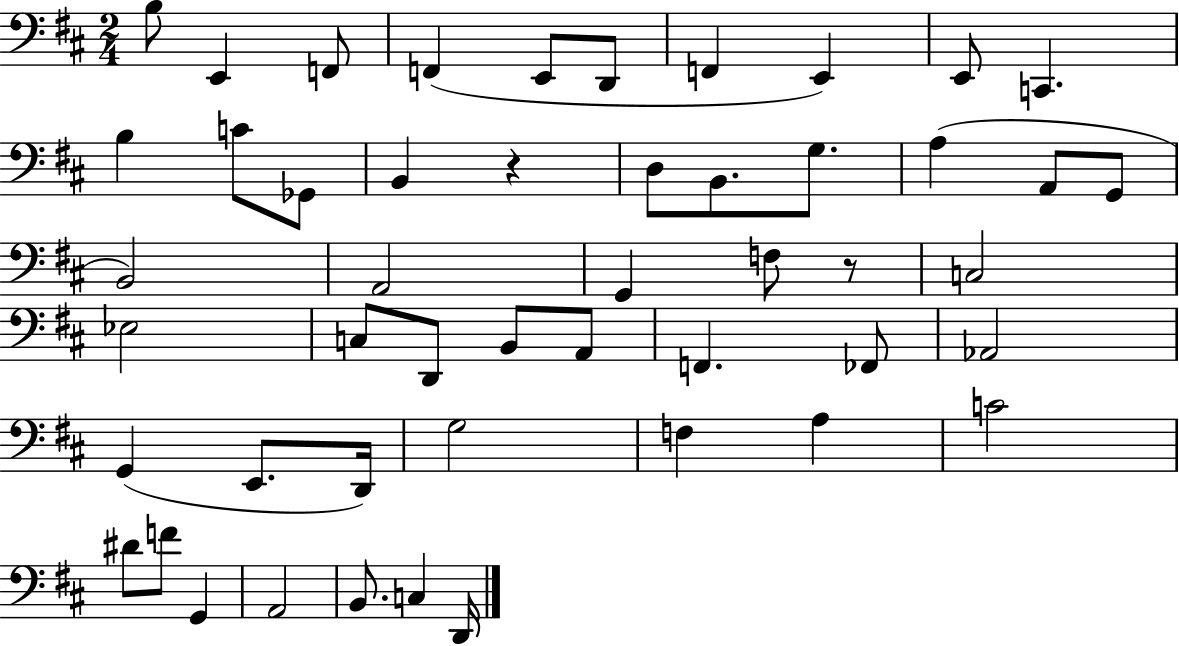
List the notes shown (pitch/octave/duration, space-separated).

B3/e E2/q F2/e F2/q E2/e D2/e F2/q E2/q E2/e C2/q. B3/q C4/e Gb2/e B2/q R/q D3/e B2/e. G3/e. A3/q A2/e G2/e B2/h A2/h G2/q F3/e R/e C3/h Eb3/h C3/e D2/e B2/e A2/e F2/q. Fb2/e Ab2/h G2/q E2/e. D2/s G3/h F3/q A3/q C4/h D#4/e F4/e G2/q A2/h B2/e. C3/q D2/s